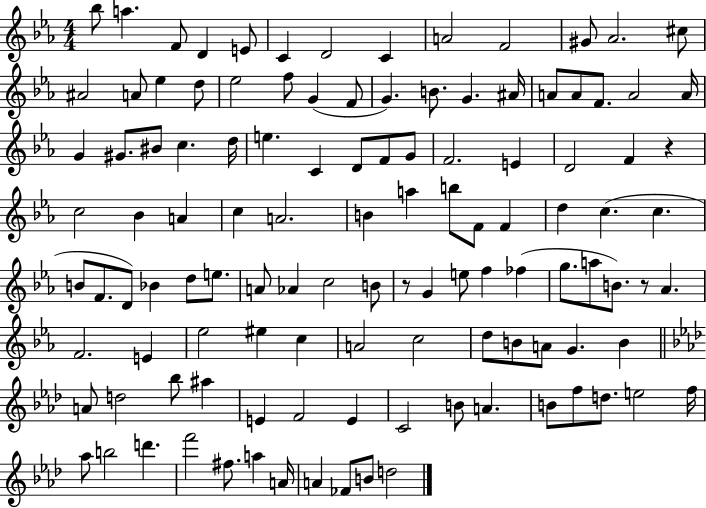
Bb5/e A5/q. F4/e D4/q E4/e C4/q D4/h C4/q A4/h F4/h G#4/e Ab4/h. C#5/e A#4/h A4/e Eb5/q D5/e Eb5/h F5/e G4/q F4/e G4/q. B4/e. G4/q. A#4/s A4/e A4/e F4/e. A4/h A4/s G4/q G#4/e. B#4/e C5/q. D5/s E5/q. C4/q D4/e F4/e G4/e F4/h. E4/q D4/h F4/q R/q C5/h Bb4/q A4/q C5/q A4/h. B4/q A5/q B5/e F4/e F4/q D5/q C5/q. C5/q. B4/e F4/e. D4/e Bb4/q D5/e E5/e. A4/e Ab4/q C5/h B4/e R/e G4/q E5/e F5/q Fb5/q G5/e. A5/e B4/e. R/e Ab4/q. F4/h. E4/q Eb5/h E#5/q C5/q A4/h C5/h D5/e B4/e A4/e G4/q. B4/q A4/e D5/h Bb5/e A#5/q E4/q F4/h E4/q C4/h B4/e A4/q. B4/e F5/e D5/e. E5/h F5/s Ab5/e B5/h D6/q. F6/h F#5/e. A5/q A4/s A4/q Fb4/e B4/e D5/h